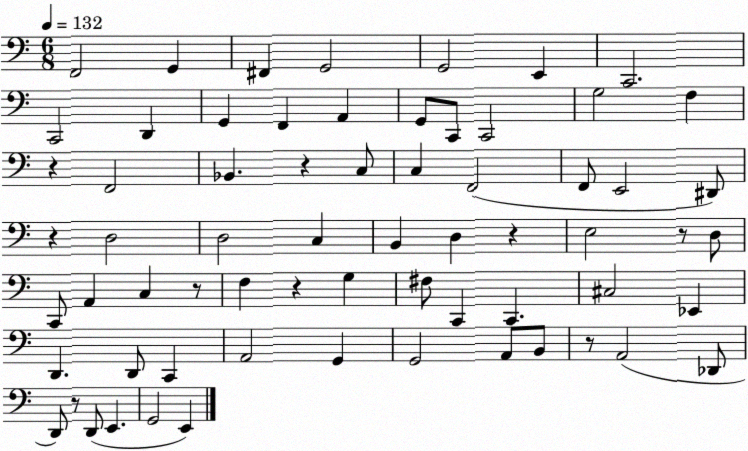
X:1
T:
M:6/8
L:1/8
Q:1/4=132
K:C clef=bass
F,,4 G,,2 | ^F,,2 G,,4 | G,,4 E,,2 | C,,6 |
C,,4 D,,2 | G,,2 F,,2 A,,2 | G,, C,, C,,4 | G,4 F,2 |
z2 F,,4 | _B,,3 z2 C, | C,2 (F,,4 | F,, E,,4 ^D,,) |
z2 D,4 | D,4 C,2 | B,,2 D,2 z2 | E,4 z D, |
C,, A,,2 C,2 z | F,2 z2 G,2 | ^F, C,,2 C,,3 | ^C,4 _E,,2 |
D,,3 D,, C,,2 | A,,4 G,,2 | G,,4 A,, B,, | z (A,,4 _D,, |
D,,) z (D,, E,,3 | G,,4 E,,2) |]